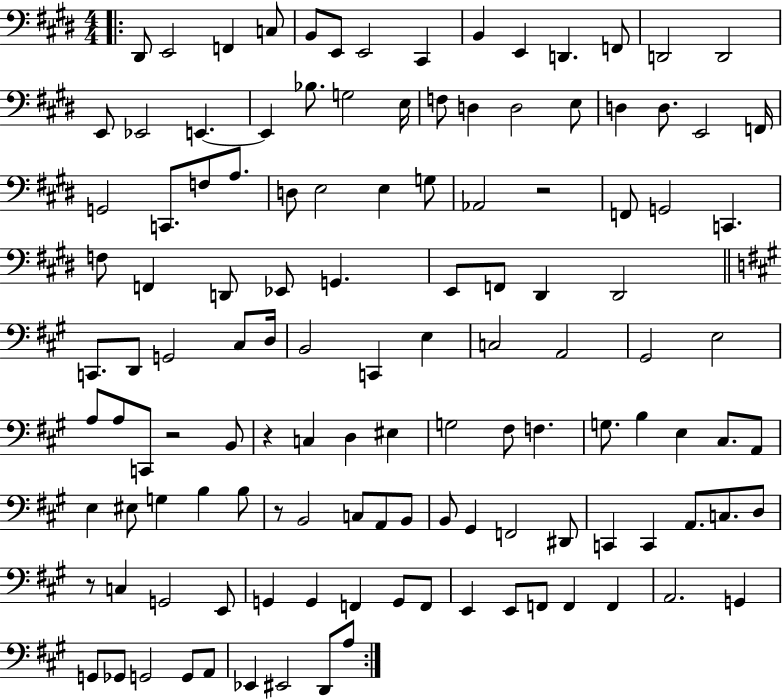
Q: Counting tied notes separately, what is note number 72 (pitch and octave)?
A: F3